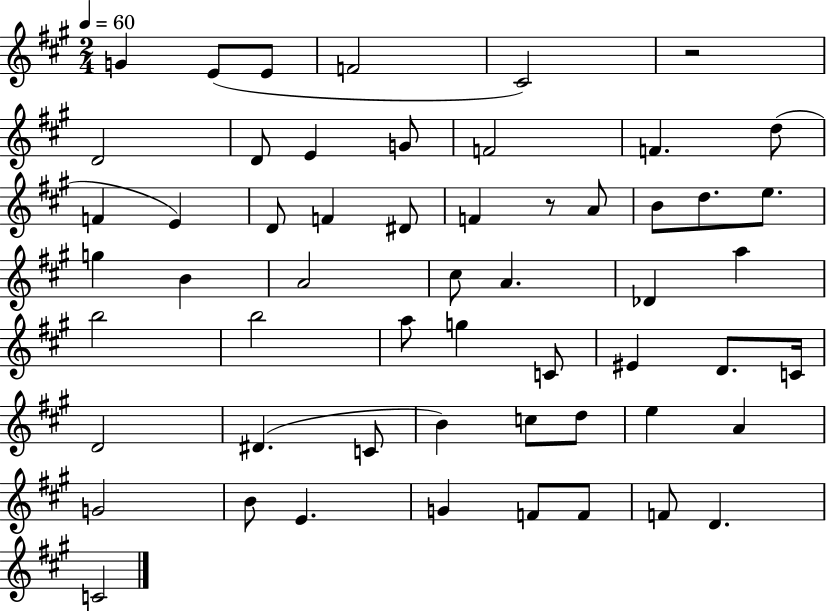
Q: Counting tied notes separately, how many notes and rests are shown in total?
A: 56